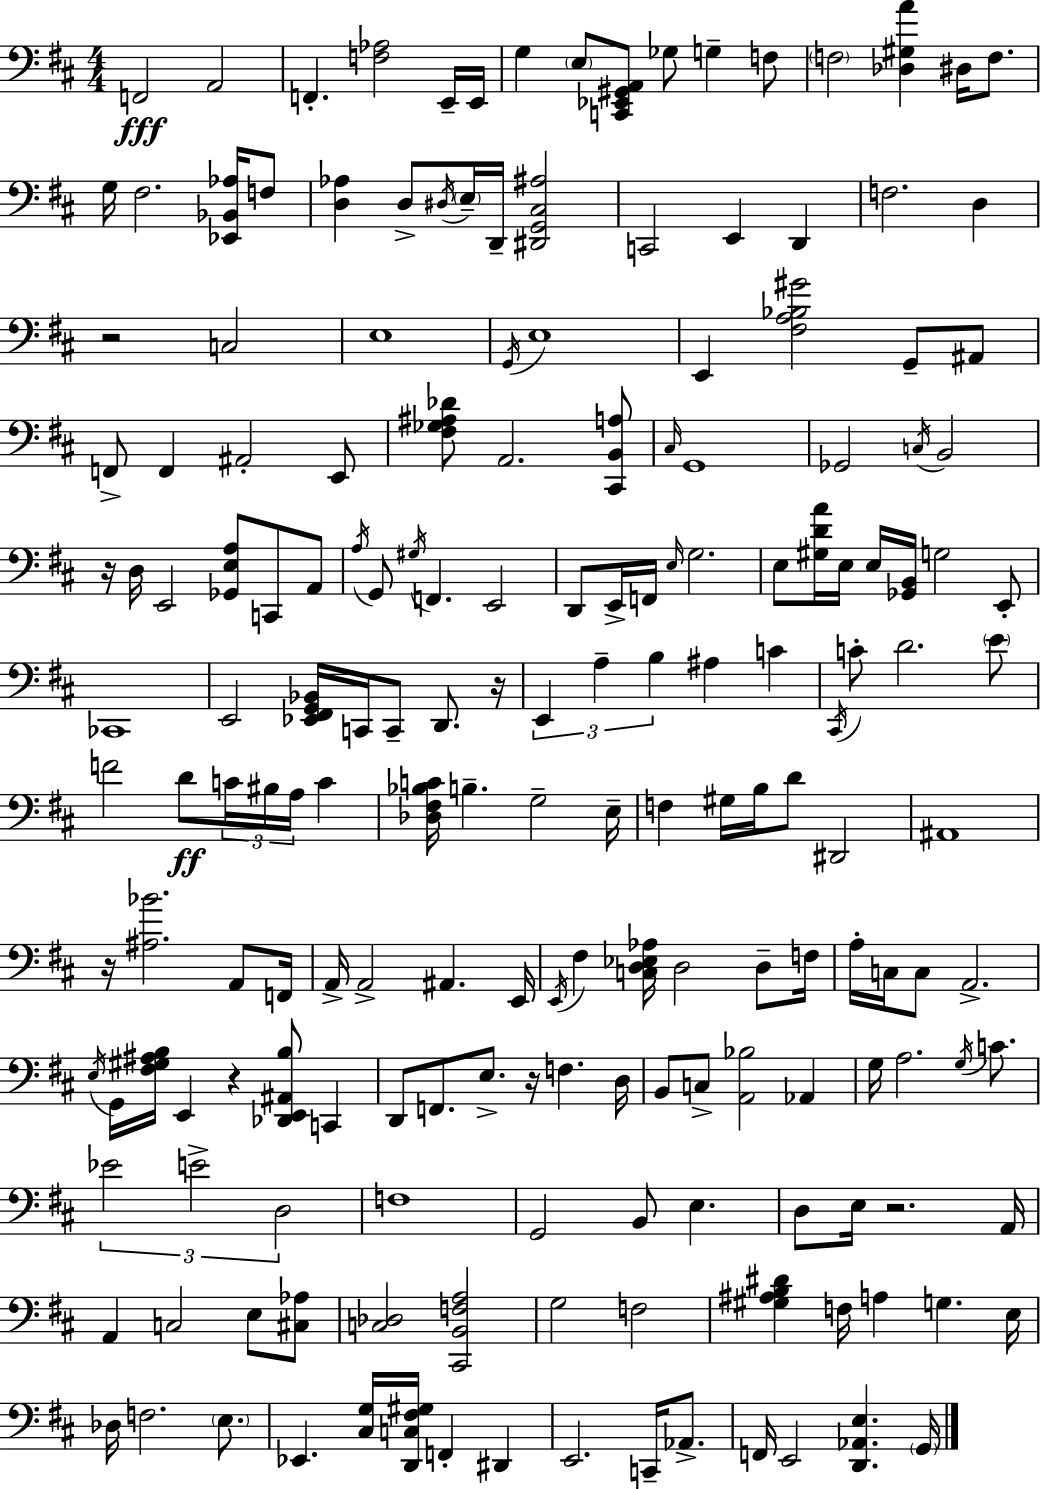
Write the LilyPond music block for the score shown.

{
  \clef bass
  \numericTimeSignature
  \time 4/4
  \key d \major
  f,2\fff a,2 | f,4.-. <f aes>2 e,16-- e,16 | g4 \parenthesize e8 <c, ees, gis, a,>8 ges8 g4-- f8 | \parenthesize f2 <des gis a'>4 dis16 f8. | \break g16 fis2. <ees, bes, aes>16 f8 | <d aes>4 d8-> \acciaccatura { dis16 } \parenthesize e16-- d,16-- <dis, g, cis ais>2 | c,2 e,4 d,4 | f2. d4 | \break r2 c2 | e1 | \acciaccatura { g,16 } e1 | e,4 <fis a bes gis'>2 g,8-- ais,8 | \break f,8-> f,4 ais,2-. e,8 | <fis ges ais des'>8 a,2. <cis, b, a>8 | \grace { cis16 } g,1 | ges,2 \acciaccatura { c16 } b,2 | \break r16 d16 e,2 <ges, e a>8 c,8 a,8 | \acciaccatura { a16 } g,8 \acciaccatura { gis16 } f,4. e,2 | d,8 e,16-> f,16 \grace { e16 } g2. | e8 <gis d' a'>16 e16 e16 <ges, b,>16 g2 e,8-. | \break ces,1 | e,2 <ees, fis, g, bes,>16 c,16 c,8-- d,8. r16 | \tuplet 3/2 { e,4 a4-- b4 } ais4 c'4 | \acciaccatura { cis,16 } c'8-. d'2. \parenthesize e'8 | \break f'2 d'8\ff \tuplet 3/2 { c'16 bis16 a16 } c'4 | <des fis bes c'>16 b4.-- g2-- e16-- | f4 gis16 b16 d'8 dis,2 | ais,1 | \break r16 <ais bes'>2. a,8 f,16 | a,16-> a,2-> ais,4. e,16 | \acciaccatura { e,16 } fis4 <c d ees aes>16 d2 d8-- f16 | a16-. c16 c8 a,2.-> | \break \acciaccatura { e16 } g,16 <fis gis ais b>16 e,4 r4 <des, e, ais, b>8 c,4 | d,8 f,8. e8.-> r16 f4. d16 | b,8 c8-> <a, bes>2 aes,4 | g16 a2. \acciaccatura { g16 } c'8. | \break \tuplet 3/2 { ees'2 e'2-> d2 } | f1 | g,2 b,8 e4. | d8 e16 r2. a,16 | \break a,4 c2 e8 <cis aes>8 | <c des>2 <cis, b, f a>2 | g2 f2 | <gis ais b dis'>4 f16 a4 g4. e16 | \break des16 f2. \parenthesize e8. | ees,4. <cis g>16 <d, c fis gis>16 f,4-. dis,4 | e,2. c,16-- aes,8.-> | f,16 e,2 <d, aes, e>4. \parenthesize g,16 | \break \bar "|."
}